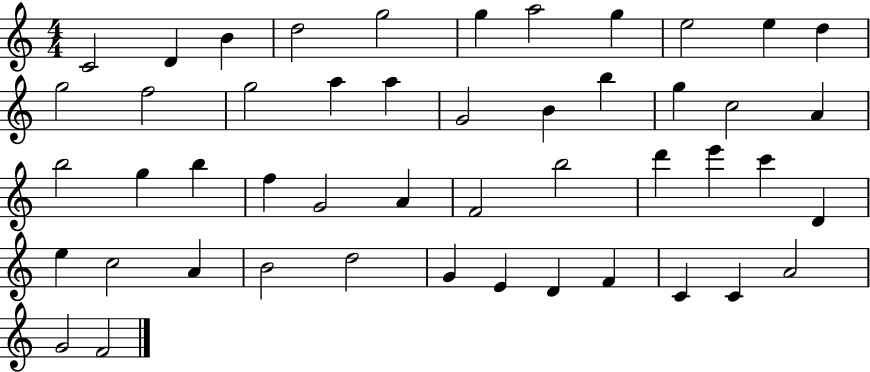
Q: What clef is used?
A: treble